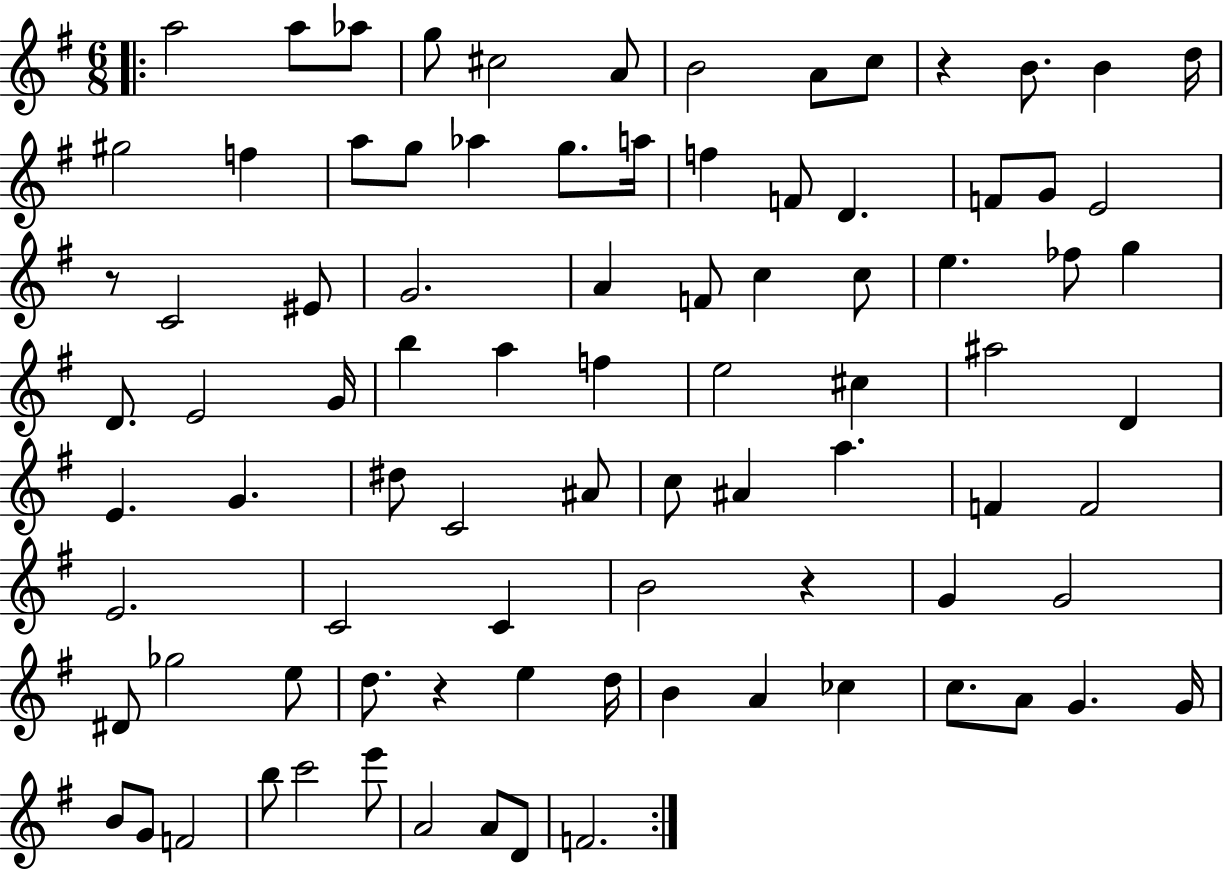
{
  \clef treble
  \numericTimeSignature
  \time 6/8
  \key g \major
  \repeat volta 2 { \bar ".|:" a''2 a''8 aes''8 | g''8 cis''2 a'8 | b'2 a'8 c''8 | r4 b'8. b'4 d''16 | \break gis''2 f''4 | a''8 g''8 aes''4 g''8. a''16 | f''4 f'8 d'4. | f'8 g'8 e'2 | \break r8 c'2 eis'8 | g'2. | a'4 f'8 c''4 c''8 | e''4. fes''8 g''4 | \break d'8. e'2 g'16 | b''4 a''4 f''4 | e''2 cis''4 | ais''2 d'4 | \break e'4. g'4. | dis''8 c'2 ais'8 | c''8 ais'4 a''4. | f'4 f'2 | \break e'2. | c'2 c'4 | b'2 r4 | g'4 g'2 | \break dis'8 ges''2 e''8 | d''8. r4 e''4 d''16 | b'4 a'4 ces''4 | c''8. a'8 g'4. g'16 | \break b'8 g'8 f'2 | b''8 c'''2 e'''8 | a'2 a'8 d'8 | f'2. | \break }
}